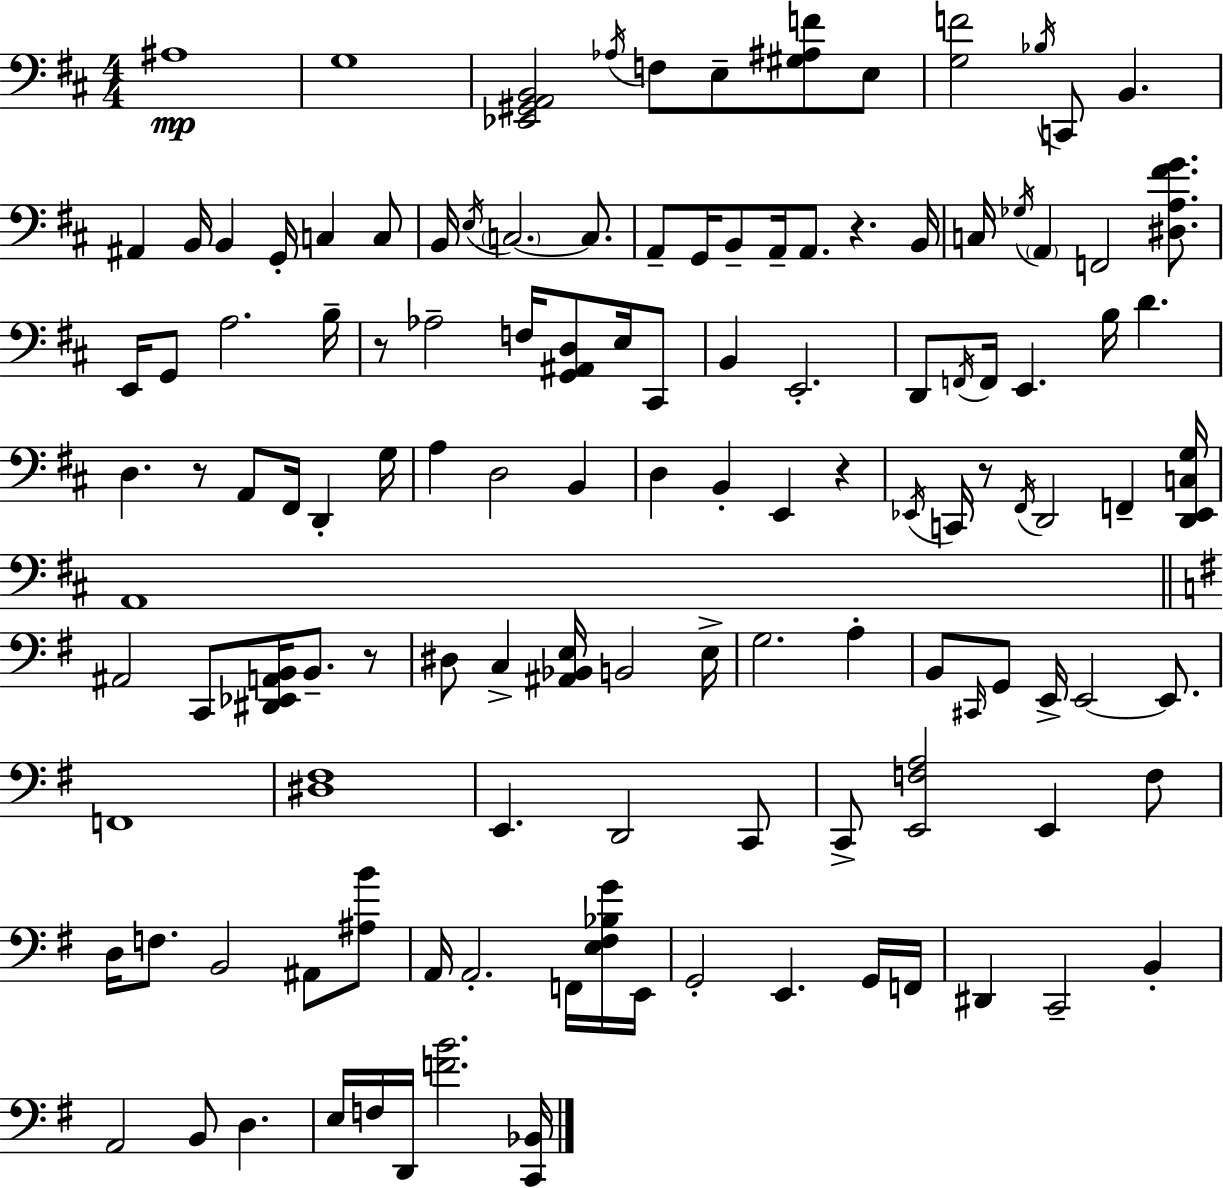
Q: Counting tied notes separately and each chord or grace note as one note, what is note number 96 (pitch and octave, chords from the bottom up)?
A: F3